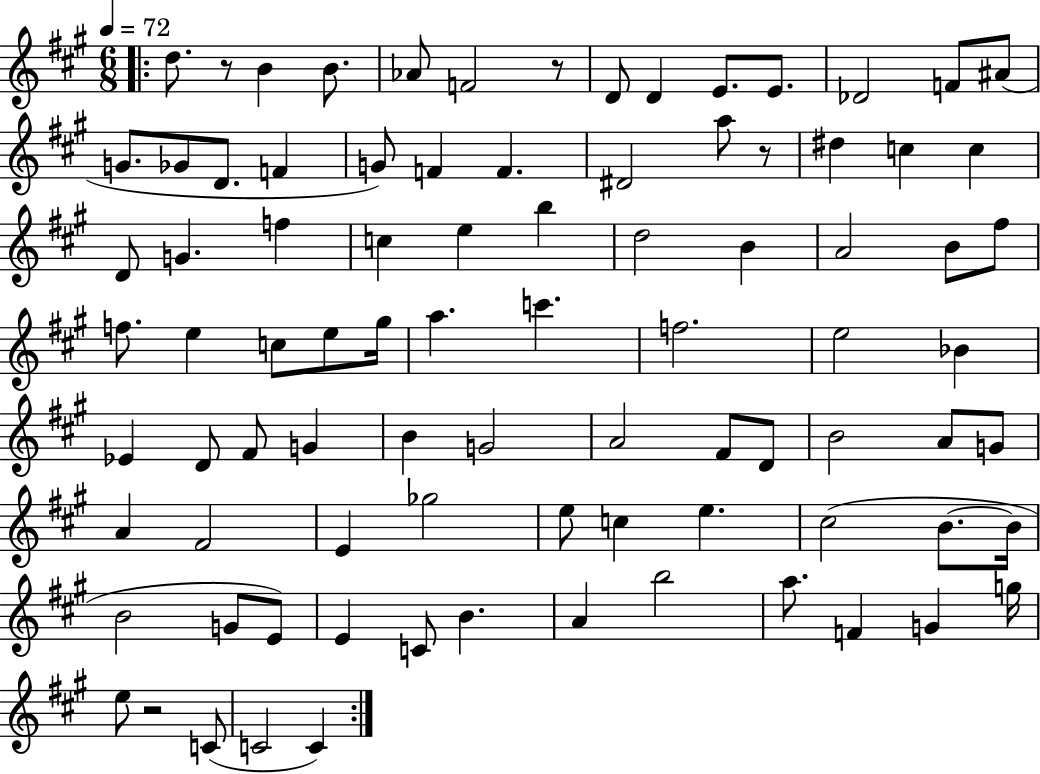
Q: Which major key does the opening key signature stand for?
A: A major